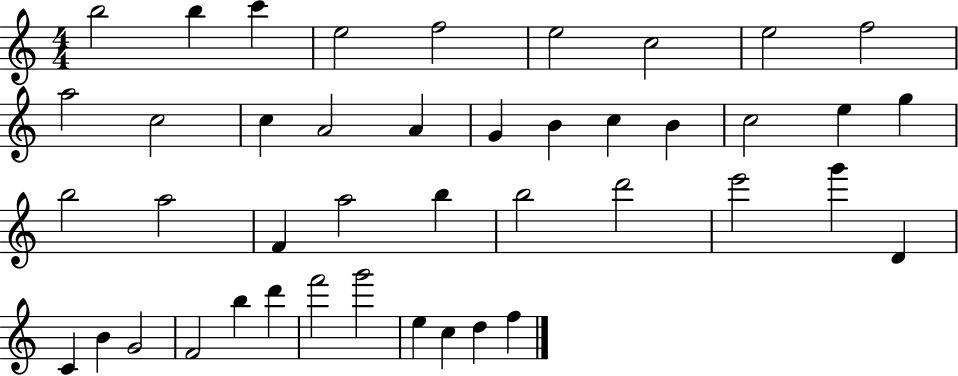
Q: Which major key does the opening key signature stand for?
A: C major